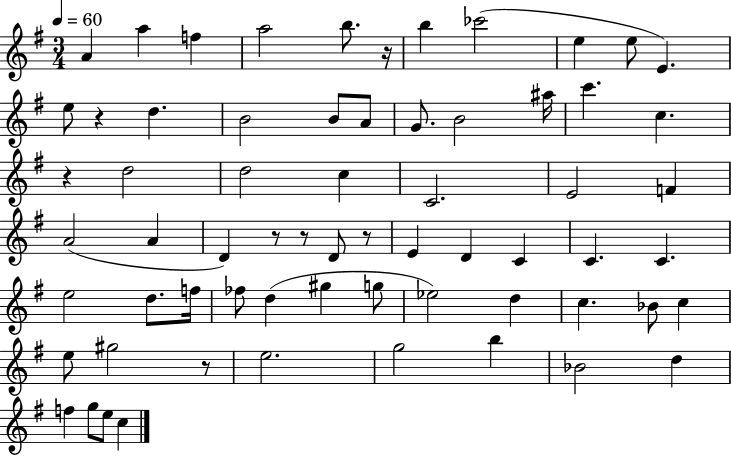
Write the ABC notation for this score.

X:1
T:
M:3/4
L:1/8
Q:1/4=60
K:G
A2 a2 =f2 | a4 b3/2 z/2 | b2 (_c'4 | e2 e E3) |
e z2 d3 | B4 B A | G3/2 B4 ^a/2 | c'3 c3 |
z2 d4 | d4 c2 | C6 | E4 =F2 |
(A4 A2 | D2) z z D z | E2 D2 C2 | C3 C3 |
e4 d3/2 =f/2 | _f (d2 ^g2 =g | _e4) d2 | c3 _B c2 |
e ^g4 z | e6 | g4 b2 | _B4 d2 |
=f2 g e c2 |]